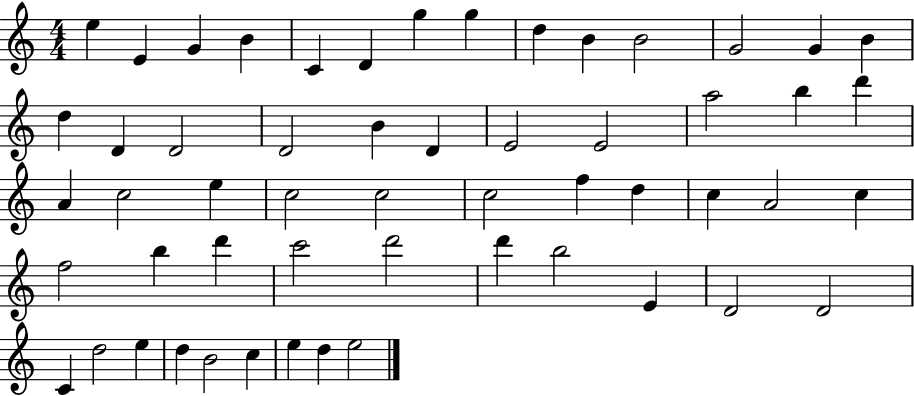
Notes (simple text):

E5/q E4/q G4/q B4/q C4/q D4/q G5/q G5/q D5/q B4/q B4/h G4/h G4/q B4/q D5/q D4/q D4/h D4/h B4/q D4/q E4/h E4/h A5/h B5/q D6/q A4/q C5/h E5/q C5/h C5/h C5/h F5/q D5/q C5/q A4/h C5/q F5/h B5/q D6/q C6/h D6/h D6/q B5/h E4/q D4/h D4/h C4/q D5/h E5/q D5/q B4/h C5/q E5/q D5/q E5/h